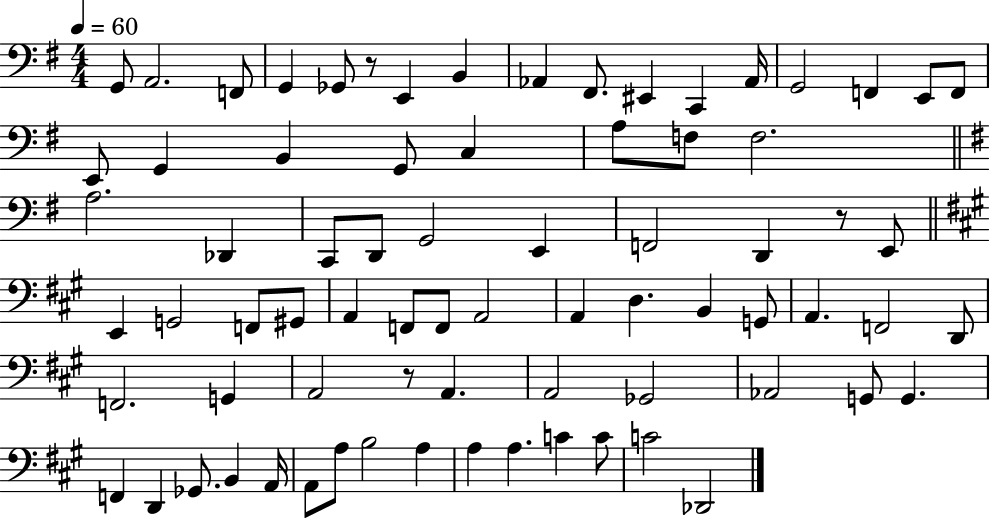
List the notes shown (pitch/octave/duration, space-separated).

G2/e A2/h. F2/e G2/q Gb2/e R/e E2/q B2/q Ab2/q F#2/e. E#2/q C2/q Ab2/s G2/h F2/q E2/e F2/e E2/e G2/q B2/q G2/e C3/q A3/e F3/e F3/h. A3/h. Db2/q C2/e D2/e G2/h E2/q F2/h D2/q R/e E2/e E2/q G2/h F2/e G#2/e A2/q F2/e F2/e A2/h A2/q D3/q. B2/q G2/e A2/q. F2/h D2/e F2/h. G2/q A2/h R/e A2/q. A2/h Gb2/h Ab2/h G2/e G2/q. F2/q D2/q Gb2/e. B2/q A2/s A2/e A3/e B3/h A3/q A3/q A3/q. C4/q C4/e C4/h Db2/h